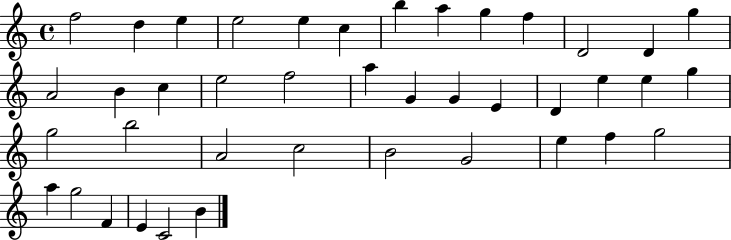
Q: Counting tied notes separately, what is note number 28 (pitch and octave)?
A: B5